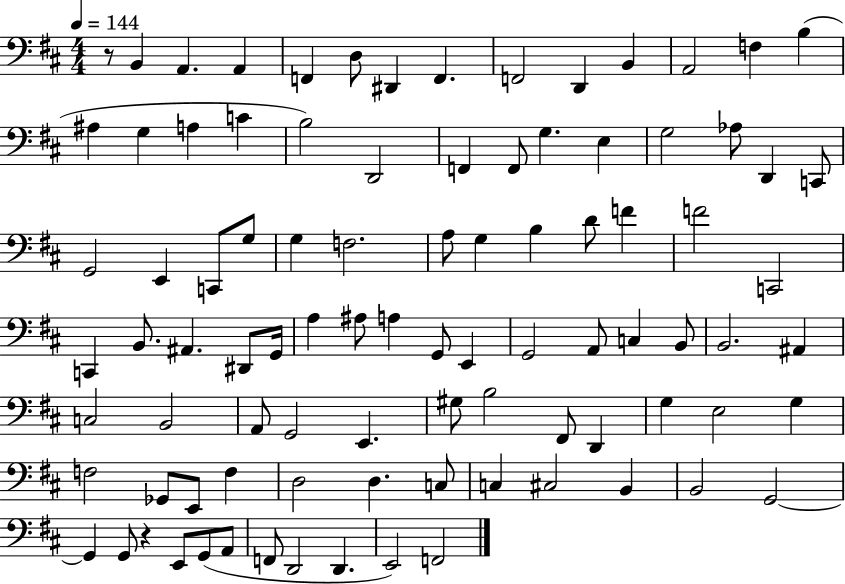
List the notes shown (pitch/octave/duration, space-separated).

R/e B2/q A2/q. A2/q F2/q D3/e D#2/q F2/q. F2/h D2/q B2/q A2/h F3/q B3/q A#3/q G3/q A3/q C4/q B3/h D2/h F2/q F2/e G3/q. E3/q G3/h Ab3/e D2/q C2/e G2/h E2/q C2/e G3/e G3/q F3/h. A3/e G3/q B3/q D4/e F4/q F4/h C2/h C2/q B2/e. A#2/q. D#2/e G2/s A3/q A#3/e A3/q G2/e E2/q G2/h A2/e C3/q B2/e B2/h. A#2/q C3/h B2/h A2/e G2/h E2/q. G#3/e B3/h F#2/e D2/q G3/q E3/h G3/q F3/h Gb2/e E2/e F3/q D3/h D3/q. C3/e C3/q C#3/h B2/q B2/h G2/h G2/q G2/e R/q E2/e G2/e A2/e F2/e D2/h D2/q. E2/h F2/h